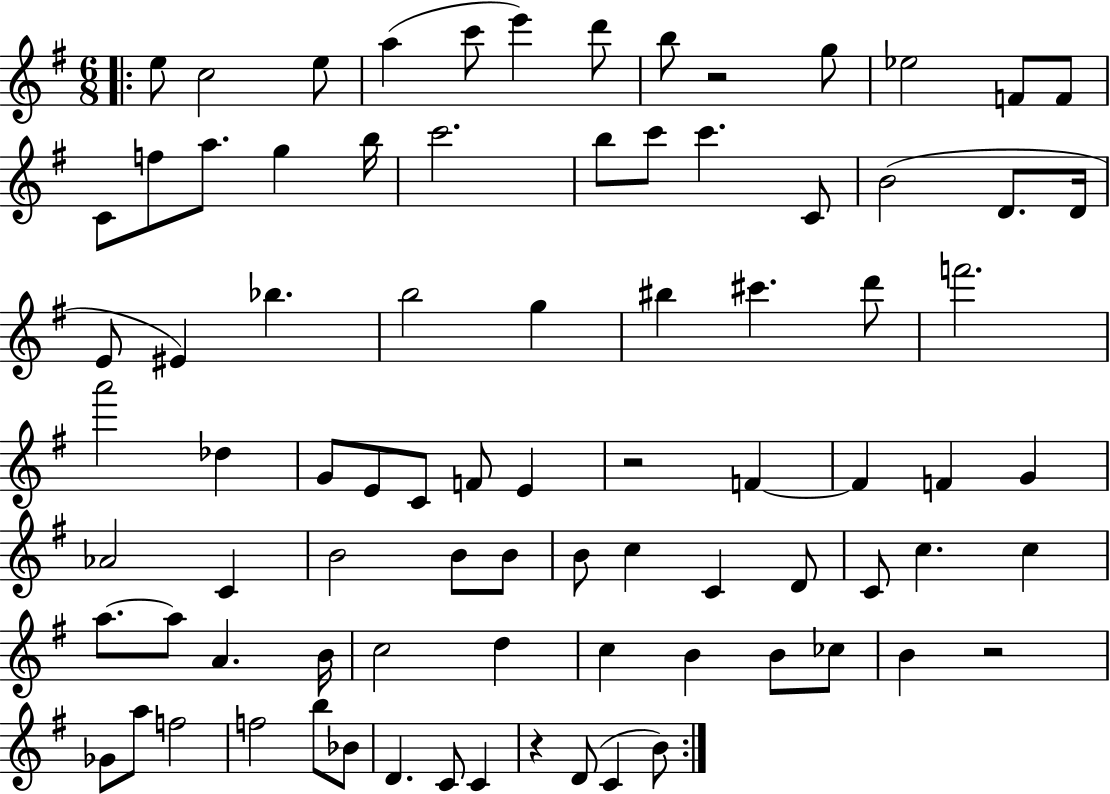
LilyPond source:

{
  \clef treble
  \numericTimeSignature
  \time 6/8
  \key g \major
  \repeat volta 2 { \bar ".|:" e''8 c''2 e''8 | a''4( c'''8 e'''4) d'''8 | b''8 r2 g''8 | ees''2 f'8 f'8 | \break c'8 f''8 a''8. g''4 b''16 | c'''2. | b''8 c'''8 c'''4. c'8 | b'2( d'8. d'16 | \break e'8 eis'4) bes''4. | b''2 g''4 | bis''4 cis'''4. d'''8 | f'''2. | \break a'''2 des''4 | g'8 e'8 c'8 f'8 e'4 | r2 f'4~ | f'4 f'4 g'4 | \break aes'2 c'4 | b'2 b'8 b'8 | b'8 c''4 c'4 d'8 | c'8 c''4. c''4 | \break a''8.~ a''8 a'4. b'16 | c''2 d''4 | c''4 b'4 b'8 ces''8 | b'4 r2 | \break ges'8 a''8 f''2 | f''2 b''8 bes'8 | d'4. c'8 c'4 | r4 d'8( c'4 b'8) | \break }
}